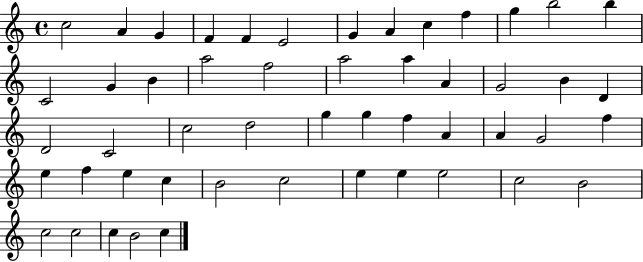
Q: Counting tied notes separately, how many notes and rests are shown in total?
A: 51